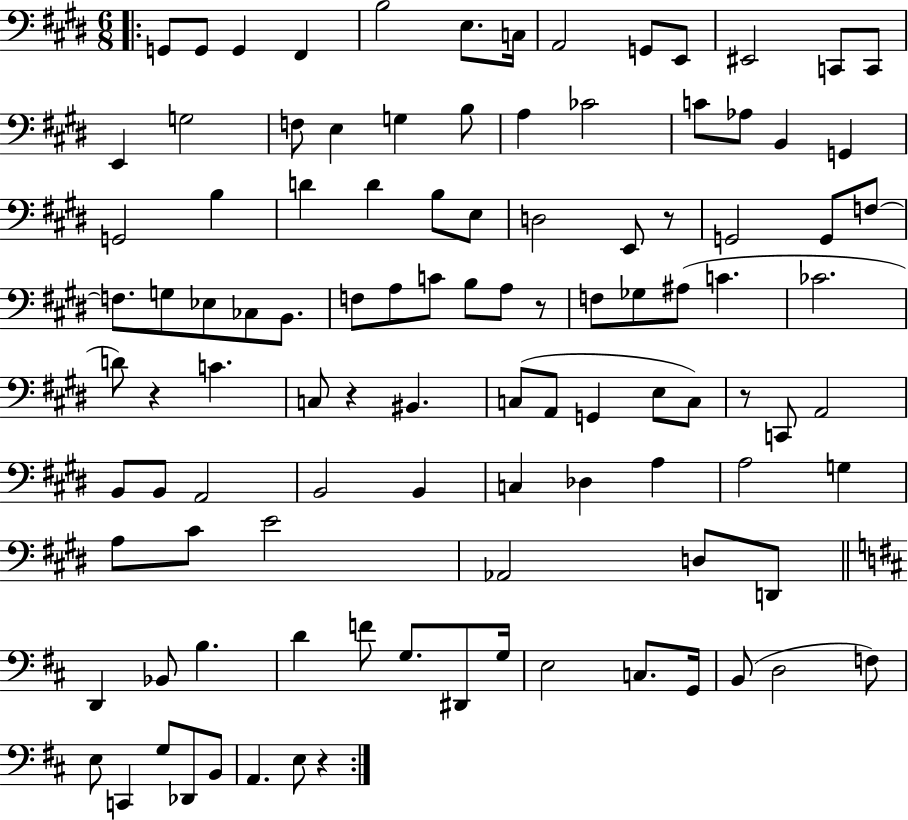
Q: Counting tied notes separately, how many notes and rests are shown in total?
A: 105